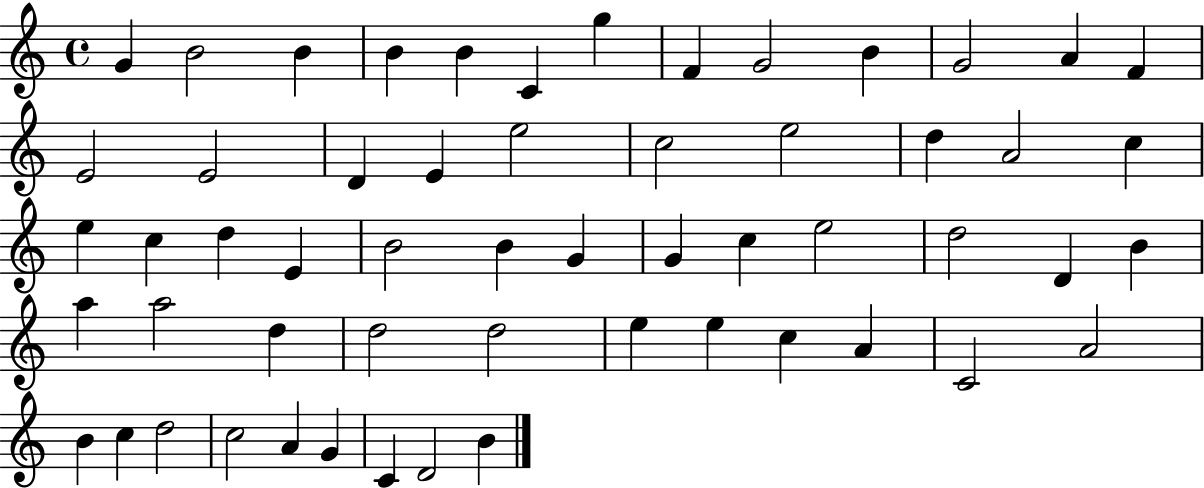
G4/q B4/h B4/q B4/q B4/q C4/q G5/q F4/q G4/h B4/q G4/h A4/q F4/q E4/h E4/h D4/q E4/q E5/h C5/h E5/h D5/q A4/h C5/q E5/q C5/q D5/q E4/q B4/h B4/q G4/q G4/q C5/q E5/h D5/h D4/q B4/q A5/q A5/h D5/q D5/h D5/h E5/q E5/q C5/q A4/q C4/h A4/h B4/q C5/q D5/h C5/h A4/q G4/q C4/q D4/h B4/q